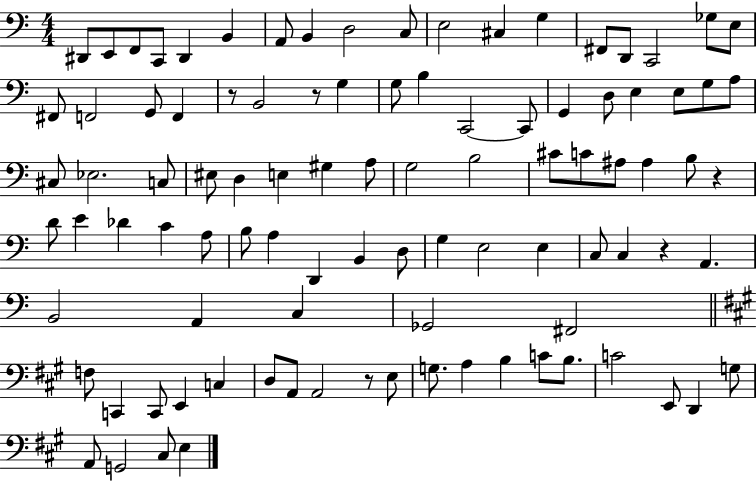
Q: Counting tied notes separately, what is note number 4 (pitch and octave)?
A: C2